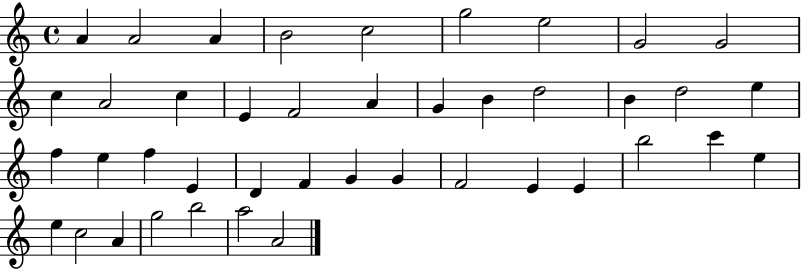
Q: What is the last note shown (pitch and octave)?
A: A4